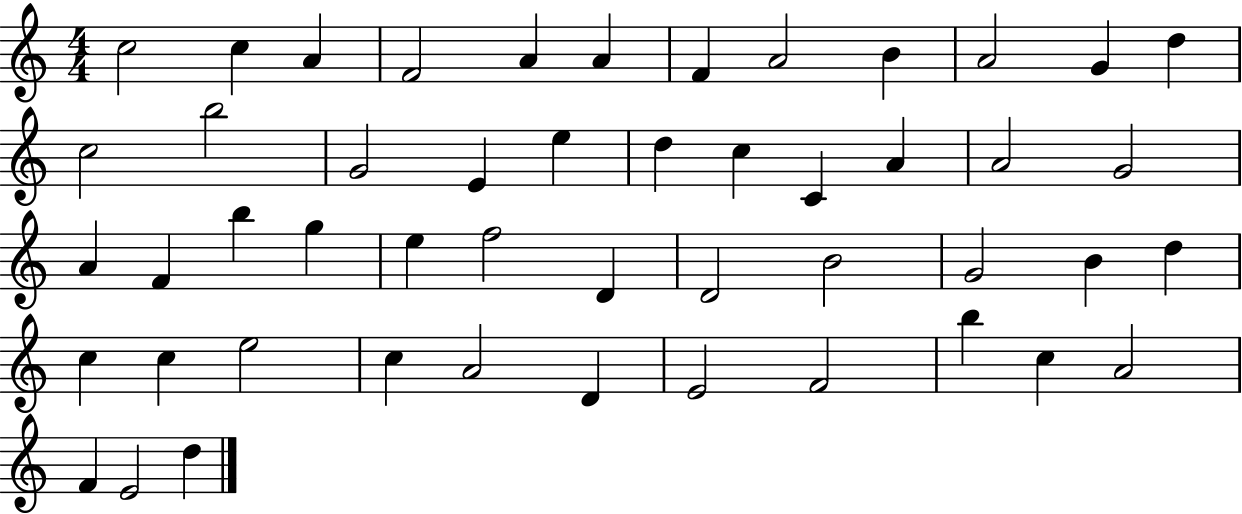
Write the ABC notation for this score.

X:1
T:
M:4/4
L:1/8
K:C
c4 c2 A2 | F4 A2 A2 | F2 A4 B2 | A4 G2 d2 |
c4 b4 | G4 E2 e2 | d2 c2 C2 A2 | A4 G4 |
A2 F2 b2 g2 | e2 f4 D2 | D4 B4 | G4 B2 d2 |
c2 c2 e4 | c2 A4 D2 | E4 F4 | b2 c2 A4 |
F2 E4 d2 |]